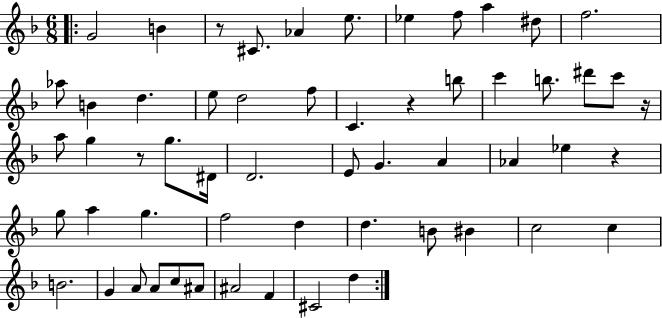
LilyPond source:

{
  \clef treble
  \numericTimeSignature
  \time 6/8
  \key f \major
  \repeat volta 2 { \bar ".|:" g'2 b'4 | r8 cis'8. aes'4 e''8. | ees''4 f''8 a''4 dis''8 | f''2. | \break aes''8 b'4 d''4. | e''8 d''2 f''8 | c'4. r4 b''8 | c'''4 b''8. dis'''8 c'''8 r16 | \break a''8 g''4 r8 g''8. dis'16 | d'2. | e'8 g'4. a'4 | aes'4 ees''4 r4 | \break g''8 a''4 g''4. | f''2 d''4 | d''4. b'8 bis'4 | c''2 c''4 | \break b'2. | g'4 a'8 a'8 c''8 ais'8 | ais'2 f'4 | cis'2 d''4 | \break }
}